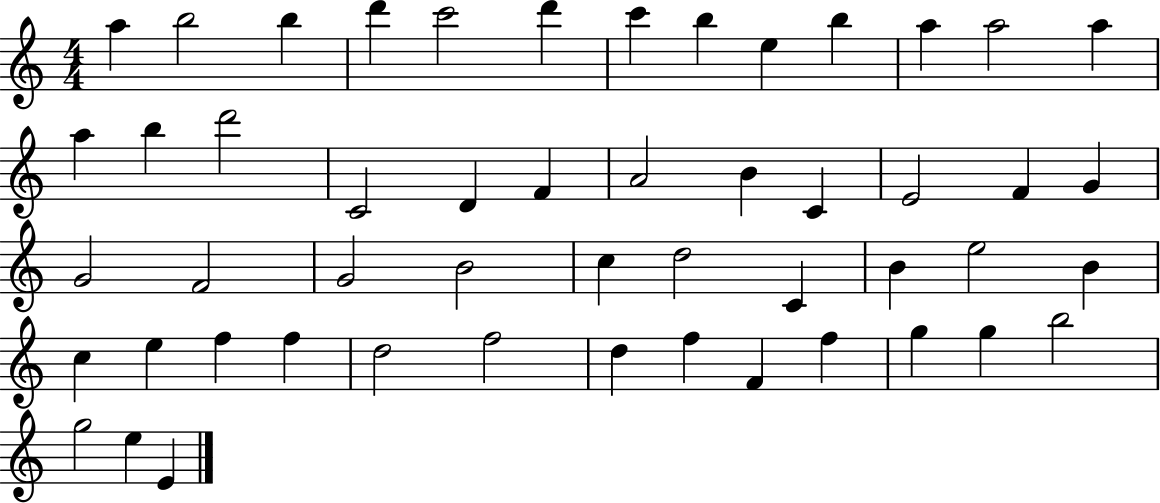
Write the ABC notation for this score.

X:1
T:
M:4/4
L:1/8
K:C
a2 b4 b2 | d'2 c'4 d'2 | c'2 b2 e2 b2 | a2 a4 a2 |
a2 b2 d'4 | C4 D2 F2 | A4 B2 C2 | E4 F2 G2 |
G4 F4 | G4 B4 | c2 d4 C2 | B2 e4 B2 |
c2 e2 f2 f2 | d4 f4 | d2 f2 F2 f2 | g2 g2 b4 |
g4 e2 E2 |]